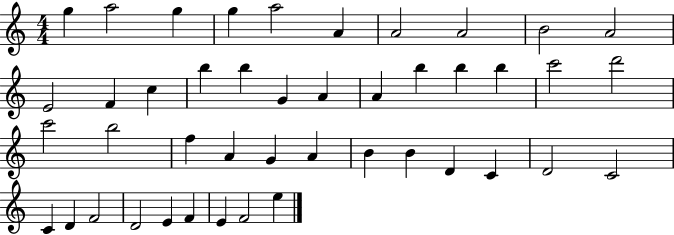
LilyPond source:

{
  \clef treble
  \numericTimeSignature
  \time 4/4
  \key c \major
  g''4 a''2 g''4 | g''4 a''2 a'4 | a'2 a'2 | b'2 a'2 | \break e'2 f'4 c''4 | b''4 b''4 g'4 a'4 | a'4 b''4 b''4 b''4 | c'''2 d'''2 | \break c'''2 b''2 | f''4 a'4 g'4 a'4 | b'4 b'4 d'4 c'4 | d'2 c'2 | \break c'4 d'4 f'2 | d'2 e'4 f'4 | e'4 f'2 e''4 | \bar "|."
}